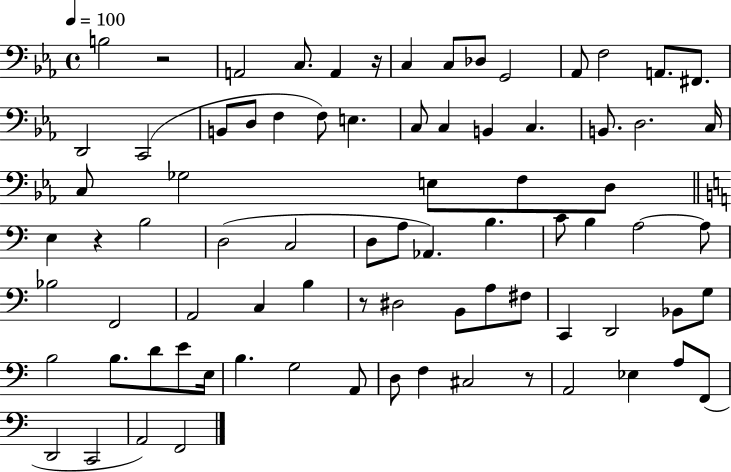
B3/h R/h A2/h C3/e. A2/q R/s C3/q C3/e Db3/e G2/h Ab2/e F3/h A2/e. F#2/e. D2/h C2/h B2/e D3/e F3/q F3/e E3/q. C3/e C3/q B2/q C3/q. B2/e. D3/h. C3/s C3/e Gb3/h E3/e F3/e D3/e E3/q R/q B3/h D3/h C3/h D3/e A3/e Ab2/q. B3/q. C4/e B3/q A3/h A3/e Bb3/h F2/h A2/h C3/q B3/q R/e D#3/h B2/e A3/e F#3/e C2/q D2/h Bb2/e G3/e B3/h B3/e. D4/e E4/e E3/s B3/q. G3/h A2/e D3/e F3/q C#3/h R/e A2/h Eb3/q A3/e F2/e D2/h C2/h A2/h F2/h